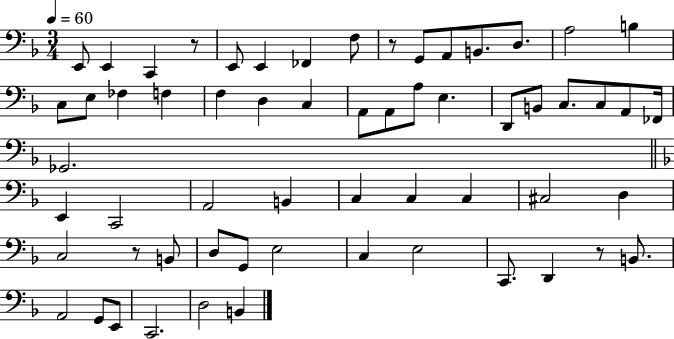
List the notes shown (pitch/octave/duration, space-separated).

E2/e E2/q C2/q R/e E2/e E2/q Fb2/q F3/e R/e G2/e A2/e B2/e. D3/e. A3/h B3/q C3/e E3/e Fb3/q F3/q F3/q D3/q C3/q A2/e A2/e A3/e E3/q. D2/e B2/e C3/e. C3/e A2/e Fb2/s Gb2/h. E2/q C2/h A2/h B2/q C3/q C3/q C3/q C#3/h D3/q C3/h R/e B2/e D3/e G2/e E3/h C3/q E3/h C2/e. D2/q R/e B2/e. A2/h G2/e E2/e C2/h. D3/h B2/q